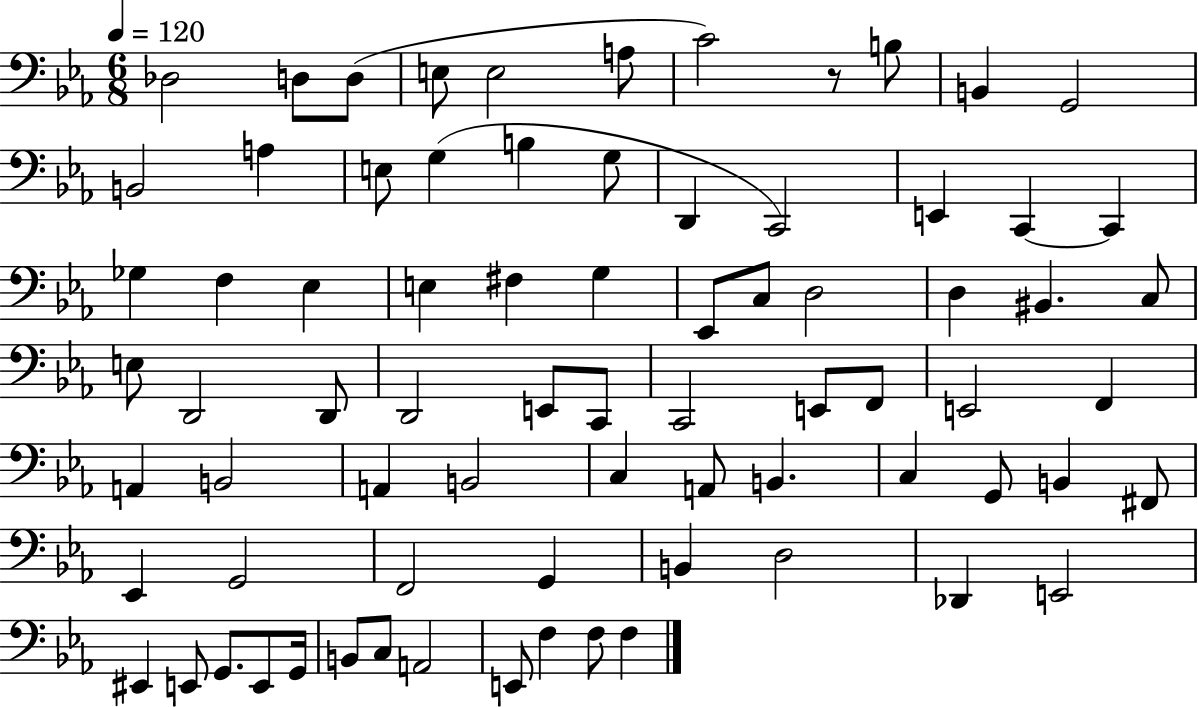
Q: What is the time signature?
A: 6/8